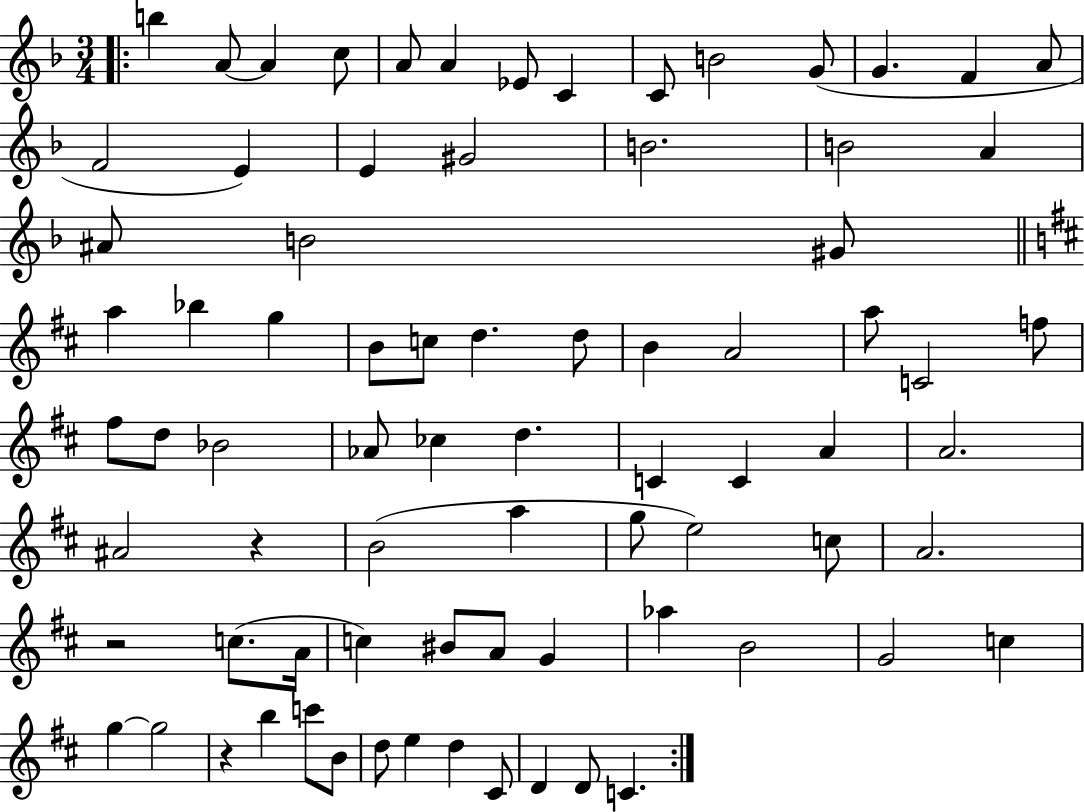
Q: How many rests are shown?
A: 3